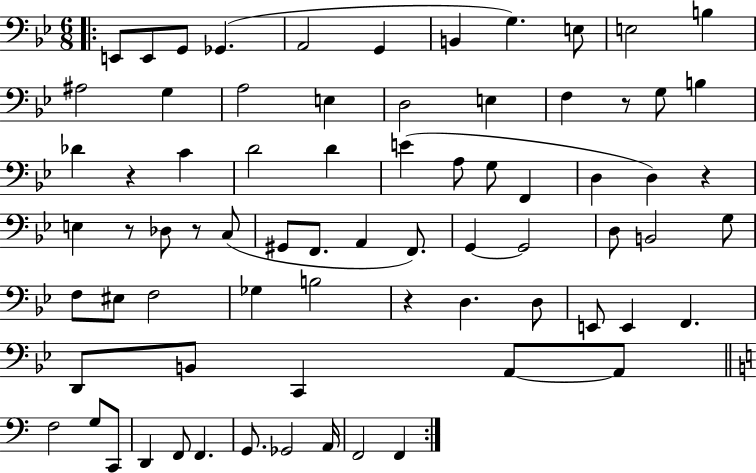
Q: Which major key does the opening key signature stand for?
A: Bb major